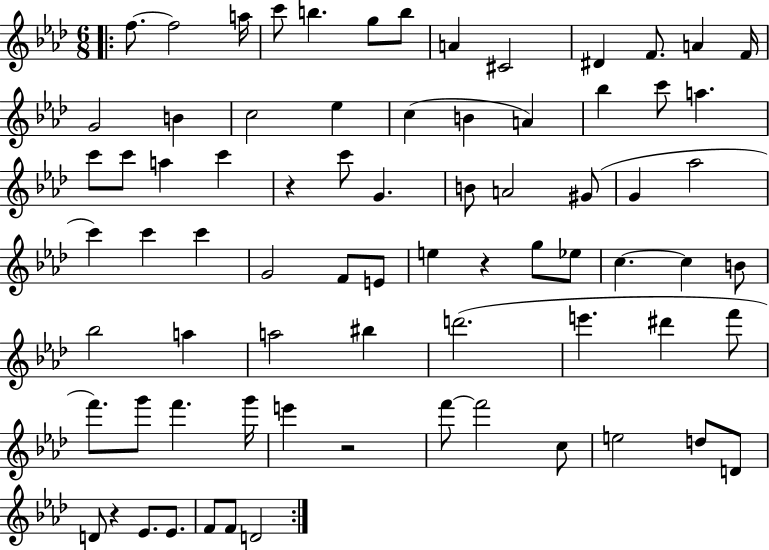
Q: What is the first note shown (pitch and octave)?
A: F5